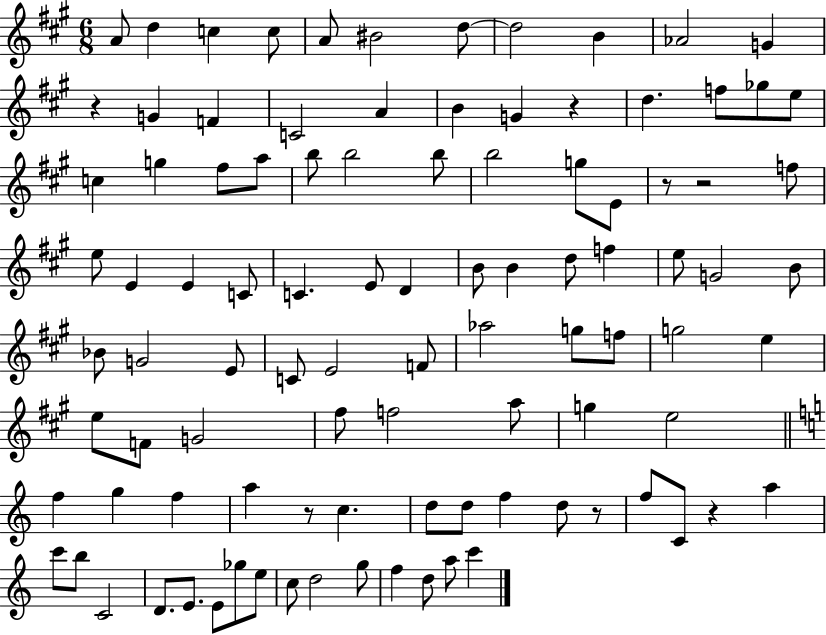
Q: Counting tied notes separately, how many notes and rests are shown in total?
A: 99